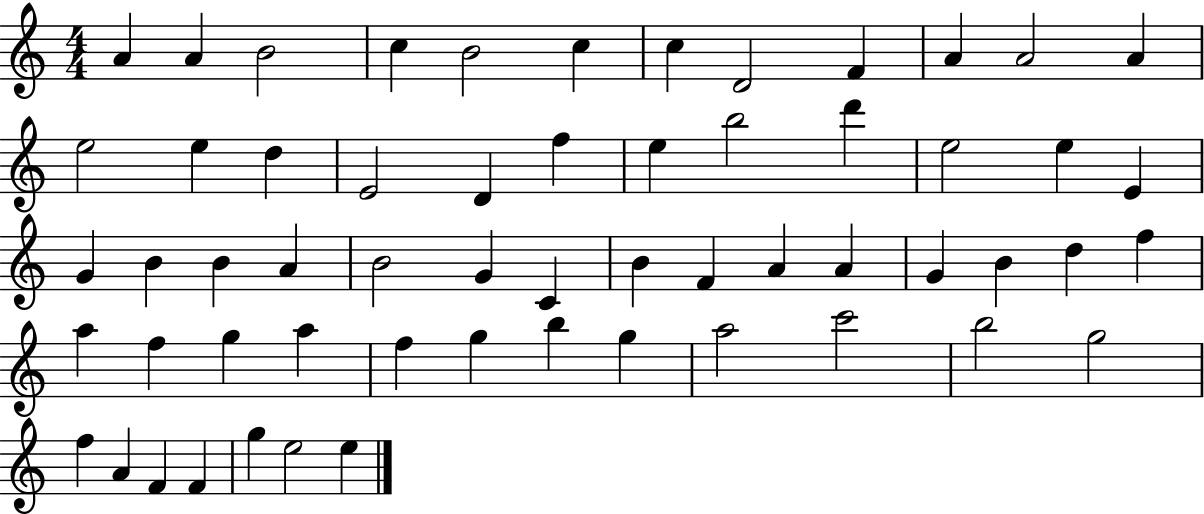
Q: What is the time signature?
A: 4/4